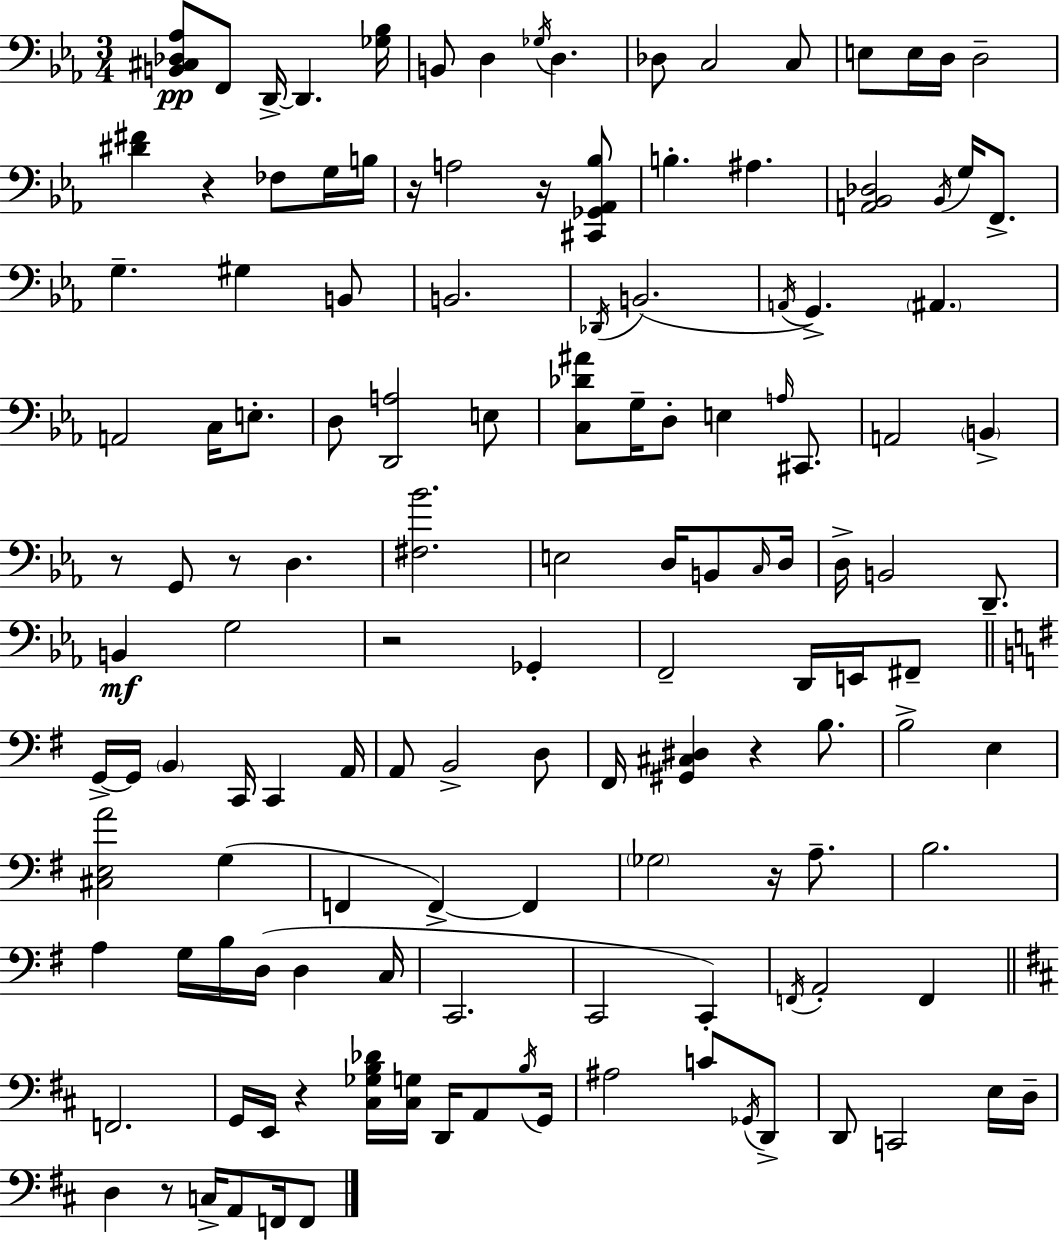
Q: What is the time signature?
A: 3/4